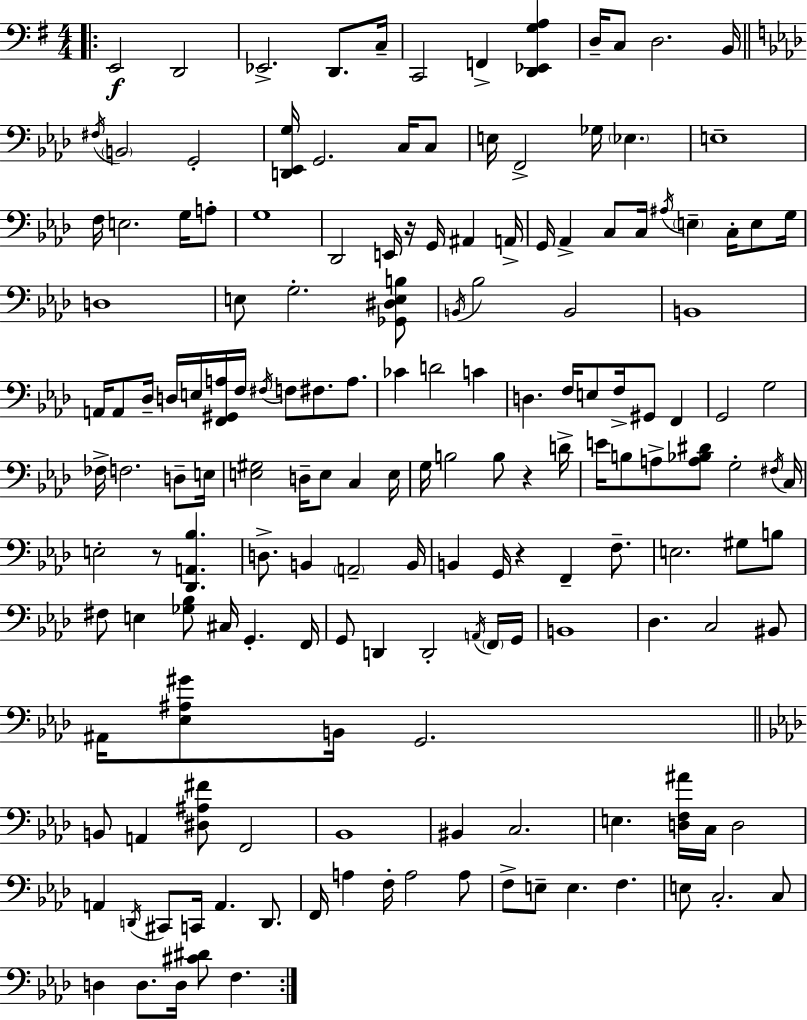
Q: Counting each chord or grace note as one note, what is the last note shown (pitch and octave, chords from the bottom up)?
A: F3